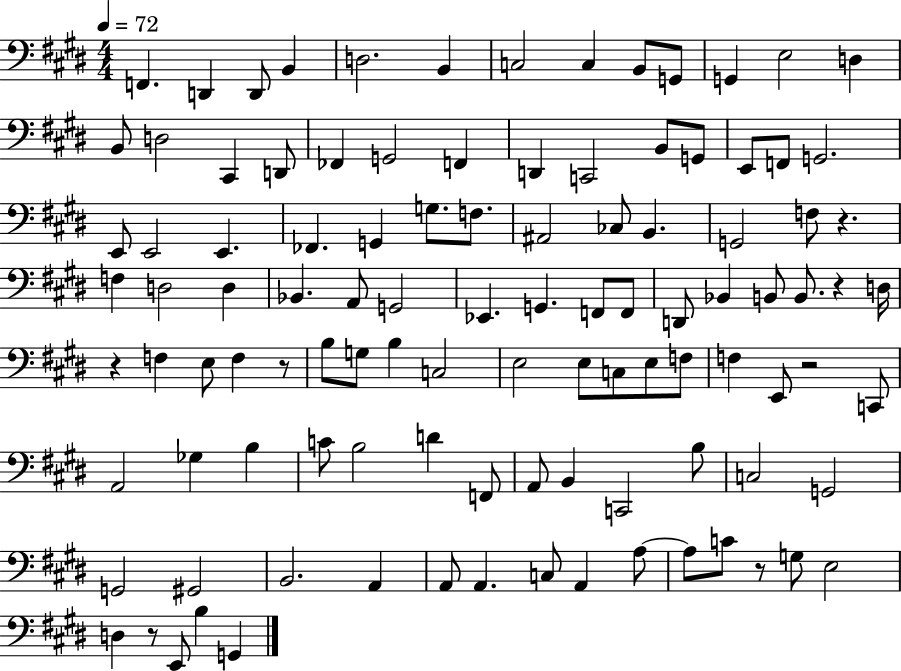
X:1
T:
M:4/4
L:1/8
Q:1/4=72
K:E clef=bass
=F,,3 =D,,2 =D,, B,,2 | =D,6 B,,2 | =C,4 =C,2 B,, =G,, | =G,,2 E,4 =D,2 |
B,, =D,4 C,,2 =D,, | _F,,2 =G,,4 =F,,2 | =D,,2 =C,,4 B,, =G,, | E,, =F,, =G,,6 |
E,, E,,4 E,,3 | _F,,3 =G,,2 =G,3/2 =F,3/2 | ^A,,4 _C, B,,3 | =G,,4 =F, z3 |
=F,2 =D,4 =D,2 | _B,,3 A,, =G,,4 | _E,,3 =G,,3 =F,, =F,, | =D,, _B,,2 =B,, =B,,3/2 z2 =D,/2 |
z2 =F,2 E, =F,2 z | B, =G, B,2 =C,4 | E,4 E, =C, E, =F, | =F,2 E,, z4 =C,, |
A,,4 _G,2 B,2 | =C B,4 =D2 =F,, | A,, B,,2 =C,,4 B, | =C,4 =G,,4 |
=G,,4 ^G,,4 | B,,6 A,,2 | A,, A,,3 =C, A,,2 A,- | A, =C z =G, E,4 |
=D,2 z E,, B,2 =G,,2 |]